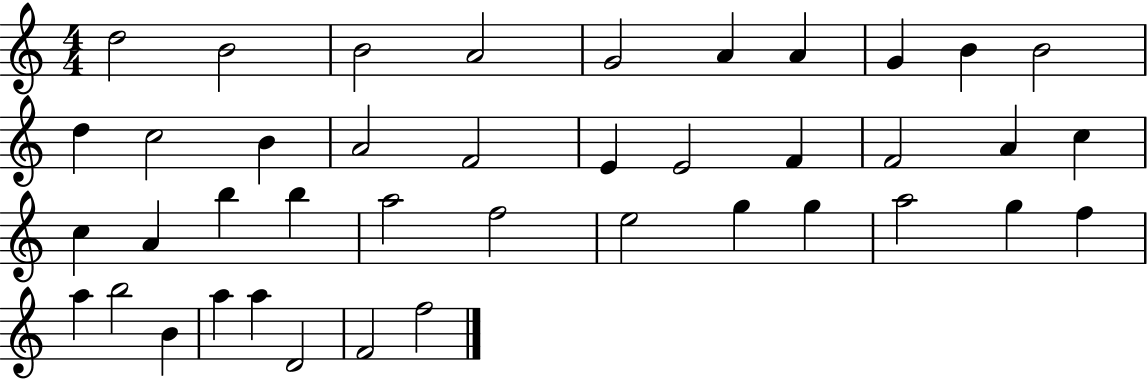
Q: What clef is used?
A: treble